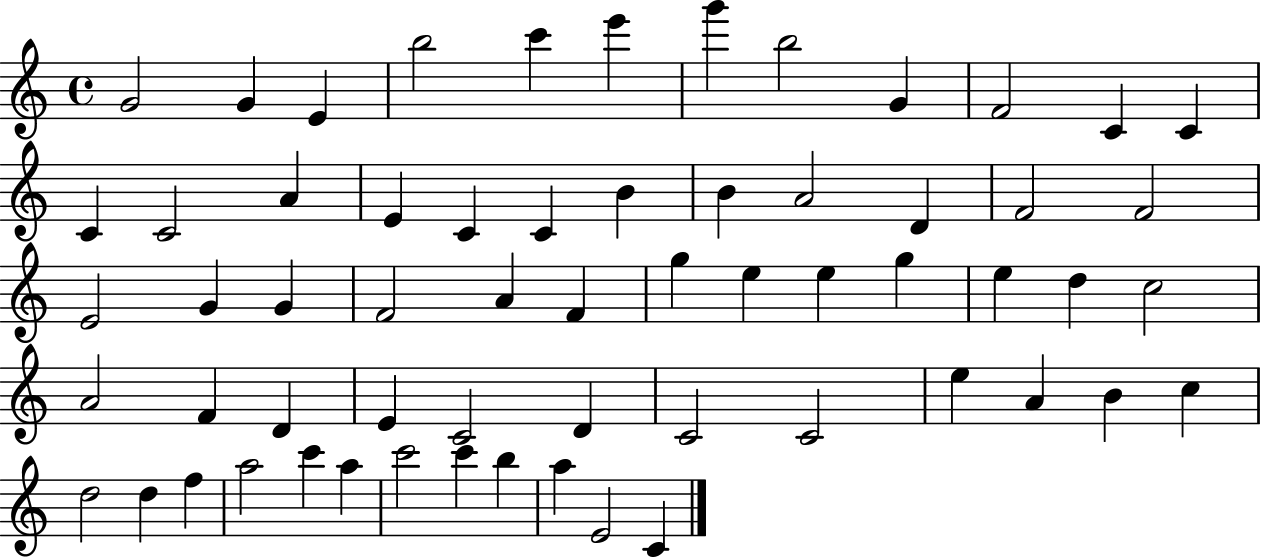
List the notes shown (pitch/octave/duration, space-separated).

G4/h G4/q E4/q B5/h C6/q E6/q G6/q B5/h G4/q F4/h C4/q C4/q C4/q C4/h A4/q E4/q C4/q C4/q B4/q B4/q A4/h D4/q F4/h F4/h E4/h G4/q G4/q F4/h A4/q F4/q G5/q E5/q E5/q G5/q E5/q D5/q C5/h A4/h F4/q D4/q E4/q C4/h D4/q C4/h C4/h E5/q A4/q B4/q C5/q D5/h D5/q F5/q A5/h C6/q A5/q C6/h C6/q B5/q A5/q E4/h C4/q